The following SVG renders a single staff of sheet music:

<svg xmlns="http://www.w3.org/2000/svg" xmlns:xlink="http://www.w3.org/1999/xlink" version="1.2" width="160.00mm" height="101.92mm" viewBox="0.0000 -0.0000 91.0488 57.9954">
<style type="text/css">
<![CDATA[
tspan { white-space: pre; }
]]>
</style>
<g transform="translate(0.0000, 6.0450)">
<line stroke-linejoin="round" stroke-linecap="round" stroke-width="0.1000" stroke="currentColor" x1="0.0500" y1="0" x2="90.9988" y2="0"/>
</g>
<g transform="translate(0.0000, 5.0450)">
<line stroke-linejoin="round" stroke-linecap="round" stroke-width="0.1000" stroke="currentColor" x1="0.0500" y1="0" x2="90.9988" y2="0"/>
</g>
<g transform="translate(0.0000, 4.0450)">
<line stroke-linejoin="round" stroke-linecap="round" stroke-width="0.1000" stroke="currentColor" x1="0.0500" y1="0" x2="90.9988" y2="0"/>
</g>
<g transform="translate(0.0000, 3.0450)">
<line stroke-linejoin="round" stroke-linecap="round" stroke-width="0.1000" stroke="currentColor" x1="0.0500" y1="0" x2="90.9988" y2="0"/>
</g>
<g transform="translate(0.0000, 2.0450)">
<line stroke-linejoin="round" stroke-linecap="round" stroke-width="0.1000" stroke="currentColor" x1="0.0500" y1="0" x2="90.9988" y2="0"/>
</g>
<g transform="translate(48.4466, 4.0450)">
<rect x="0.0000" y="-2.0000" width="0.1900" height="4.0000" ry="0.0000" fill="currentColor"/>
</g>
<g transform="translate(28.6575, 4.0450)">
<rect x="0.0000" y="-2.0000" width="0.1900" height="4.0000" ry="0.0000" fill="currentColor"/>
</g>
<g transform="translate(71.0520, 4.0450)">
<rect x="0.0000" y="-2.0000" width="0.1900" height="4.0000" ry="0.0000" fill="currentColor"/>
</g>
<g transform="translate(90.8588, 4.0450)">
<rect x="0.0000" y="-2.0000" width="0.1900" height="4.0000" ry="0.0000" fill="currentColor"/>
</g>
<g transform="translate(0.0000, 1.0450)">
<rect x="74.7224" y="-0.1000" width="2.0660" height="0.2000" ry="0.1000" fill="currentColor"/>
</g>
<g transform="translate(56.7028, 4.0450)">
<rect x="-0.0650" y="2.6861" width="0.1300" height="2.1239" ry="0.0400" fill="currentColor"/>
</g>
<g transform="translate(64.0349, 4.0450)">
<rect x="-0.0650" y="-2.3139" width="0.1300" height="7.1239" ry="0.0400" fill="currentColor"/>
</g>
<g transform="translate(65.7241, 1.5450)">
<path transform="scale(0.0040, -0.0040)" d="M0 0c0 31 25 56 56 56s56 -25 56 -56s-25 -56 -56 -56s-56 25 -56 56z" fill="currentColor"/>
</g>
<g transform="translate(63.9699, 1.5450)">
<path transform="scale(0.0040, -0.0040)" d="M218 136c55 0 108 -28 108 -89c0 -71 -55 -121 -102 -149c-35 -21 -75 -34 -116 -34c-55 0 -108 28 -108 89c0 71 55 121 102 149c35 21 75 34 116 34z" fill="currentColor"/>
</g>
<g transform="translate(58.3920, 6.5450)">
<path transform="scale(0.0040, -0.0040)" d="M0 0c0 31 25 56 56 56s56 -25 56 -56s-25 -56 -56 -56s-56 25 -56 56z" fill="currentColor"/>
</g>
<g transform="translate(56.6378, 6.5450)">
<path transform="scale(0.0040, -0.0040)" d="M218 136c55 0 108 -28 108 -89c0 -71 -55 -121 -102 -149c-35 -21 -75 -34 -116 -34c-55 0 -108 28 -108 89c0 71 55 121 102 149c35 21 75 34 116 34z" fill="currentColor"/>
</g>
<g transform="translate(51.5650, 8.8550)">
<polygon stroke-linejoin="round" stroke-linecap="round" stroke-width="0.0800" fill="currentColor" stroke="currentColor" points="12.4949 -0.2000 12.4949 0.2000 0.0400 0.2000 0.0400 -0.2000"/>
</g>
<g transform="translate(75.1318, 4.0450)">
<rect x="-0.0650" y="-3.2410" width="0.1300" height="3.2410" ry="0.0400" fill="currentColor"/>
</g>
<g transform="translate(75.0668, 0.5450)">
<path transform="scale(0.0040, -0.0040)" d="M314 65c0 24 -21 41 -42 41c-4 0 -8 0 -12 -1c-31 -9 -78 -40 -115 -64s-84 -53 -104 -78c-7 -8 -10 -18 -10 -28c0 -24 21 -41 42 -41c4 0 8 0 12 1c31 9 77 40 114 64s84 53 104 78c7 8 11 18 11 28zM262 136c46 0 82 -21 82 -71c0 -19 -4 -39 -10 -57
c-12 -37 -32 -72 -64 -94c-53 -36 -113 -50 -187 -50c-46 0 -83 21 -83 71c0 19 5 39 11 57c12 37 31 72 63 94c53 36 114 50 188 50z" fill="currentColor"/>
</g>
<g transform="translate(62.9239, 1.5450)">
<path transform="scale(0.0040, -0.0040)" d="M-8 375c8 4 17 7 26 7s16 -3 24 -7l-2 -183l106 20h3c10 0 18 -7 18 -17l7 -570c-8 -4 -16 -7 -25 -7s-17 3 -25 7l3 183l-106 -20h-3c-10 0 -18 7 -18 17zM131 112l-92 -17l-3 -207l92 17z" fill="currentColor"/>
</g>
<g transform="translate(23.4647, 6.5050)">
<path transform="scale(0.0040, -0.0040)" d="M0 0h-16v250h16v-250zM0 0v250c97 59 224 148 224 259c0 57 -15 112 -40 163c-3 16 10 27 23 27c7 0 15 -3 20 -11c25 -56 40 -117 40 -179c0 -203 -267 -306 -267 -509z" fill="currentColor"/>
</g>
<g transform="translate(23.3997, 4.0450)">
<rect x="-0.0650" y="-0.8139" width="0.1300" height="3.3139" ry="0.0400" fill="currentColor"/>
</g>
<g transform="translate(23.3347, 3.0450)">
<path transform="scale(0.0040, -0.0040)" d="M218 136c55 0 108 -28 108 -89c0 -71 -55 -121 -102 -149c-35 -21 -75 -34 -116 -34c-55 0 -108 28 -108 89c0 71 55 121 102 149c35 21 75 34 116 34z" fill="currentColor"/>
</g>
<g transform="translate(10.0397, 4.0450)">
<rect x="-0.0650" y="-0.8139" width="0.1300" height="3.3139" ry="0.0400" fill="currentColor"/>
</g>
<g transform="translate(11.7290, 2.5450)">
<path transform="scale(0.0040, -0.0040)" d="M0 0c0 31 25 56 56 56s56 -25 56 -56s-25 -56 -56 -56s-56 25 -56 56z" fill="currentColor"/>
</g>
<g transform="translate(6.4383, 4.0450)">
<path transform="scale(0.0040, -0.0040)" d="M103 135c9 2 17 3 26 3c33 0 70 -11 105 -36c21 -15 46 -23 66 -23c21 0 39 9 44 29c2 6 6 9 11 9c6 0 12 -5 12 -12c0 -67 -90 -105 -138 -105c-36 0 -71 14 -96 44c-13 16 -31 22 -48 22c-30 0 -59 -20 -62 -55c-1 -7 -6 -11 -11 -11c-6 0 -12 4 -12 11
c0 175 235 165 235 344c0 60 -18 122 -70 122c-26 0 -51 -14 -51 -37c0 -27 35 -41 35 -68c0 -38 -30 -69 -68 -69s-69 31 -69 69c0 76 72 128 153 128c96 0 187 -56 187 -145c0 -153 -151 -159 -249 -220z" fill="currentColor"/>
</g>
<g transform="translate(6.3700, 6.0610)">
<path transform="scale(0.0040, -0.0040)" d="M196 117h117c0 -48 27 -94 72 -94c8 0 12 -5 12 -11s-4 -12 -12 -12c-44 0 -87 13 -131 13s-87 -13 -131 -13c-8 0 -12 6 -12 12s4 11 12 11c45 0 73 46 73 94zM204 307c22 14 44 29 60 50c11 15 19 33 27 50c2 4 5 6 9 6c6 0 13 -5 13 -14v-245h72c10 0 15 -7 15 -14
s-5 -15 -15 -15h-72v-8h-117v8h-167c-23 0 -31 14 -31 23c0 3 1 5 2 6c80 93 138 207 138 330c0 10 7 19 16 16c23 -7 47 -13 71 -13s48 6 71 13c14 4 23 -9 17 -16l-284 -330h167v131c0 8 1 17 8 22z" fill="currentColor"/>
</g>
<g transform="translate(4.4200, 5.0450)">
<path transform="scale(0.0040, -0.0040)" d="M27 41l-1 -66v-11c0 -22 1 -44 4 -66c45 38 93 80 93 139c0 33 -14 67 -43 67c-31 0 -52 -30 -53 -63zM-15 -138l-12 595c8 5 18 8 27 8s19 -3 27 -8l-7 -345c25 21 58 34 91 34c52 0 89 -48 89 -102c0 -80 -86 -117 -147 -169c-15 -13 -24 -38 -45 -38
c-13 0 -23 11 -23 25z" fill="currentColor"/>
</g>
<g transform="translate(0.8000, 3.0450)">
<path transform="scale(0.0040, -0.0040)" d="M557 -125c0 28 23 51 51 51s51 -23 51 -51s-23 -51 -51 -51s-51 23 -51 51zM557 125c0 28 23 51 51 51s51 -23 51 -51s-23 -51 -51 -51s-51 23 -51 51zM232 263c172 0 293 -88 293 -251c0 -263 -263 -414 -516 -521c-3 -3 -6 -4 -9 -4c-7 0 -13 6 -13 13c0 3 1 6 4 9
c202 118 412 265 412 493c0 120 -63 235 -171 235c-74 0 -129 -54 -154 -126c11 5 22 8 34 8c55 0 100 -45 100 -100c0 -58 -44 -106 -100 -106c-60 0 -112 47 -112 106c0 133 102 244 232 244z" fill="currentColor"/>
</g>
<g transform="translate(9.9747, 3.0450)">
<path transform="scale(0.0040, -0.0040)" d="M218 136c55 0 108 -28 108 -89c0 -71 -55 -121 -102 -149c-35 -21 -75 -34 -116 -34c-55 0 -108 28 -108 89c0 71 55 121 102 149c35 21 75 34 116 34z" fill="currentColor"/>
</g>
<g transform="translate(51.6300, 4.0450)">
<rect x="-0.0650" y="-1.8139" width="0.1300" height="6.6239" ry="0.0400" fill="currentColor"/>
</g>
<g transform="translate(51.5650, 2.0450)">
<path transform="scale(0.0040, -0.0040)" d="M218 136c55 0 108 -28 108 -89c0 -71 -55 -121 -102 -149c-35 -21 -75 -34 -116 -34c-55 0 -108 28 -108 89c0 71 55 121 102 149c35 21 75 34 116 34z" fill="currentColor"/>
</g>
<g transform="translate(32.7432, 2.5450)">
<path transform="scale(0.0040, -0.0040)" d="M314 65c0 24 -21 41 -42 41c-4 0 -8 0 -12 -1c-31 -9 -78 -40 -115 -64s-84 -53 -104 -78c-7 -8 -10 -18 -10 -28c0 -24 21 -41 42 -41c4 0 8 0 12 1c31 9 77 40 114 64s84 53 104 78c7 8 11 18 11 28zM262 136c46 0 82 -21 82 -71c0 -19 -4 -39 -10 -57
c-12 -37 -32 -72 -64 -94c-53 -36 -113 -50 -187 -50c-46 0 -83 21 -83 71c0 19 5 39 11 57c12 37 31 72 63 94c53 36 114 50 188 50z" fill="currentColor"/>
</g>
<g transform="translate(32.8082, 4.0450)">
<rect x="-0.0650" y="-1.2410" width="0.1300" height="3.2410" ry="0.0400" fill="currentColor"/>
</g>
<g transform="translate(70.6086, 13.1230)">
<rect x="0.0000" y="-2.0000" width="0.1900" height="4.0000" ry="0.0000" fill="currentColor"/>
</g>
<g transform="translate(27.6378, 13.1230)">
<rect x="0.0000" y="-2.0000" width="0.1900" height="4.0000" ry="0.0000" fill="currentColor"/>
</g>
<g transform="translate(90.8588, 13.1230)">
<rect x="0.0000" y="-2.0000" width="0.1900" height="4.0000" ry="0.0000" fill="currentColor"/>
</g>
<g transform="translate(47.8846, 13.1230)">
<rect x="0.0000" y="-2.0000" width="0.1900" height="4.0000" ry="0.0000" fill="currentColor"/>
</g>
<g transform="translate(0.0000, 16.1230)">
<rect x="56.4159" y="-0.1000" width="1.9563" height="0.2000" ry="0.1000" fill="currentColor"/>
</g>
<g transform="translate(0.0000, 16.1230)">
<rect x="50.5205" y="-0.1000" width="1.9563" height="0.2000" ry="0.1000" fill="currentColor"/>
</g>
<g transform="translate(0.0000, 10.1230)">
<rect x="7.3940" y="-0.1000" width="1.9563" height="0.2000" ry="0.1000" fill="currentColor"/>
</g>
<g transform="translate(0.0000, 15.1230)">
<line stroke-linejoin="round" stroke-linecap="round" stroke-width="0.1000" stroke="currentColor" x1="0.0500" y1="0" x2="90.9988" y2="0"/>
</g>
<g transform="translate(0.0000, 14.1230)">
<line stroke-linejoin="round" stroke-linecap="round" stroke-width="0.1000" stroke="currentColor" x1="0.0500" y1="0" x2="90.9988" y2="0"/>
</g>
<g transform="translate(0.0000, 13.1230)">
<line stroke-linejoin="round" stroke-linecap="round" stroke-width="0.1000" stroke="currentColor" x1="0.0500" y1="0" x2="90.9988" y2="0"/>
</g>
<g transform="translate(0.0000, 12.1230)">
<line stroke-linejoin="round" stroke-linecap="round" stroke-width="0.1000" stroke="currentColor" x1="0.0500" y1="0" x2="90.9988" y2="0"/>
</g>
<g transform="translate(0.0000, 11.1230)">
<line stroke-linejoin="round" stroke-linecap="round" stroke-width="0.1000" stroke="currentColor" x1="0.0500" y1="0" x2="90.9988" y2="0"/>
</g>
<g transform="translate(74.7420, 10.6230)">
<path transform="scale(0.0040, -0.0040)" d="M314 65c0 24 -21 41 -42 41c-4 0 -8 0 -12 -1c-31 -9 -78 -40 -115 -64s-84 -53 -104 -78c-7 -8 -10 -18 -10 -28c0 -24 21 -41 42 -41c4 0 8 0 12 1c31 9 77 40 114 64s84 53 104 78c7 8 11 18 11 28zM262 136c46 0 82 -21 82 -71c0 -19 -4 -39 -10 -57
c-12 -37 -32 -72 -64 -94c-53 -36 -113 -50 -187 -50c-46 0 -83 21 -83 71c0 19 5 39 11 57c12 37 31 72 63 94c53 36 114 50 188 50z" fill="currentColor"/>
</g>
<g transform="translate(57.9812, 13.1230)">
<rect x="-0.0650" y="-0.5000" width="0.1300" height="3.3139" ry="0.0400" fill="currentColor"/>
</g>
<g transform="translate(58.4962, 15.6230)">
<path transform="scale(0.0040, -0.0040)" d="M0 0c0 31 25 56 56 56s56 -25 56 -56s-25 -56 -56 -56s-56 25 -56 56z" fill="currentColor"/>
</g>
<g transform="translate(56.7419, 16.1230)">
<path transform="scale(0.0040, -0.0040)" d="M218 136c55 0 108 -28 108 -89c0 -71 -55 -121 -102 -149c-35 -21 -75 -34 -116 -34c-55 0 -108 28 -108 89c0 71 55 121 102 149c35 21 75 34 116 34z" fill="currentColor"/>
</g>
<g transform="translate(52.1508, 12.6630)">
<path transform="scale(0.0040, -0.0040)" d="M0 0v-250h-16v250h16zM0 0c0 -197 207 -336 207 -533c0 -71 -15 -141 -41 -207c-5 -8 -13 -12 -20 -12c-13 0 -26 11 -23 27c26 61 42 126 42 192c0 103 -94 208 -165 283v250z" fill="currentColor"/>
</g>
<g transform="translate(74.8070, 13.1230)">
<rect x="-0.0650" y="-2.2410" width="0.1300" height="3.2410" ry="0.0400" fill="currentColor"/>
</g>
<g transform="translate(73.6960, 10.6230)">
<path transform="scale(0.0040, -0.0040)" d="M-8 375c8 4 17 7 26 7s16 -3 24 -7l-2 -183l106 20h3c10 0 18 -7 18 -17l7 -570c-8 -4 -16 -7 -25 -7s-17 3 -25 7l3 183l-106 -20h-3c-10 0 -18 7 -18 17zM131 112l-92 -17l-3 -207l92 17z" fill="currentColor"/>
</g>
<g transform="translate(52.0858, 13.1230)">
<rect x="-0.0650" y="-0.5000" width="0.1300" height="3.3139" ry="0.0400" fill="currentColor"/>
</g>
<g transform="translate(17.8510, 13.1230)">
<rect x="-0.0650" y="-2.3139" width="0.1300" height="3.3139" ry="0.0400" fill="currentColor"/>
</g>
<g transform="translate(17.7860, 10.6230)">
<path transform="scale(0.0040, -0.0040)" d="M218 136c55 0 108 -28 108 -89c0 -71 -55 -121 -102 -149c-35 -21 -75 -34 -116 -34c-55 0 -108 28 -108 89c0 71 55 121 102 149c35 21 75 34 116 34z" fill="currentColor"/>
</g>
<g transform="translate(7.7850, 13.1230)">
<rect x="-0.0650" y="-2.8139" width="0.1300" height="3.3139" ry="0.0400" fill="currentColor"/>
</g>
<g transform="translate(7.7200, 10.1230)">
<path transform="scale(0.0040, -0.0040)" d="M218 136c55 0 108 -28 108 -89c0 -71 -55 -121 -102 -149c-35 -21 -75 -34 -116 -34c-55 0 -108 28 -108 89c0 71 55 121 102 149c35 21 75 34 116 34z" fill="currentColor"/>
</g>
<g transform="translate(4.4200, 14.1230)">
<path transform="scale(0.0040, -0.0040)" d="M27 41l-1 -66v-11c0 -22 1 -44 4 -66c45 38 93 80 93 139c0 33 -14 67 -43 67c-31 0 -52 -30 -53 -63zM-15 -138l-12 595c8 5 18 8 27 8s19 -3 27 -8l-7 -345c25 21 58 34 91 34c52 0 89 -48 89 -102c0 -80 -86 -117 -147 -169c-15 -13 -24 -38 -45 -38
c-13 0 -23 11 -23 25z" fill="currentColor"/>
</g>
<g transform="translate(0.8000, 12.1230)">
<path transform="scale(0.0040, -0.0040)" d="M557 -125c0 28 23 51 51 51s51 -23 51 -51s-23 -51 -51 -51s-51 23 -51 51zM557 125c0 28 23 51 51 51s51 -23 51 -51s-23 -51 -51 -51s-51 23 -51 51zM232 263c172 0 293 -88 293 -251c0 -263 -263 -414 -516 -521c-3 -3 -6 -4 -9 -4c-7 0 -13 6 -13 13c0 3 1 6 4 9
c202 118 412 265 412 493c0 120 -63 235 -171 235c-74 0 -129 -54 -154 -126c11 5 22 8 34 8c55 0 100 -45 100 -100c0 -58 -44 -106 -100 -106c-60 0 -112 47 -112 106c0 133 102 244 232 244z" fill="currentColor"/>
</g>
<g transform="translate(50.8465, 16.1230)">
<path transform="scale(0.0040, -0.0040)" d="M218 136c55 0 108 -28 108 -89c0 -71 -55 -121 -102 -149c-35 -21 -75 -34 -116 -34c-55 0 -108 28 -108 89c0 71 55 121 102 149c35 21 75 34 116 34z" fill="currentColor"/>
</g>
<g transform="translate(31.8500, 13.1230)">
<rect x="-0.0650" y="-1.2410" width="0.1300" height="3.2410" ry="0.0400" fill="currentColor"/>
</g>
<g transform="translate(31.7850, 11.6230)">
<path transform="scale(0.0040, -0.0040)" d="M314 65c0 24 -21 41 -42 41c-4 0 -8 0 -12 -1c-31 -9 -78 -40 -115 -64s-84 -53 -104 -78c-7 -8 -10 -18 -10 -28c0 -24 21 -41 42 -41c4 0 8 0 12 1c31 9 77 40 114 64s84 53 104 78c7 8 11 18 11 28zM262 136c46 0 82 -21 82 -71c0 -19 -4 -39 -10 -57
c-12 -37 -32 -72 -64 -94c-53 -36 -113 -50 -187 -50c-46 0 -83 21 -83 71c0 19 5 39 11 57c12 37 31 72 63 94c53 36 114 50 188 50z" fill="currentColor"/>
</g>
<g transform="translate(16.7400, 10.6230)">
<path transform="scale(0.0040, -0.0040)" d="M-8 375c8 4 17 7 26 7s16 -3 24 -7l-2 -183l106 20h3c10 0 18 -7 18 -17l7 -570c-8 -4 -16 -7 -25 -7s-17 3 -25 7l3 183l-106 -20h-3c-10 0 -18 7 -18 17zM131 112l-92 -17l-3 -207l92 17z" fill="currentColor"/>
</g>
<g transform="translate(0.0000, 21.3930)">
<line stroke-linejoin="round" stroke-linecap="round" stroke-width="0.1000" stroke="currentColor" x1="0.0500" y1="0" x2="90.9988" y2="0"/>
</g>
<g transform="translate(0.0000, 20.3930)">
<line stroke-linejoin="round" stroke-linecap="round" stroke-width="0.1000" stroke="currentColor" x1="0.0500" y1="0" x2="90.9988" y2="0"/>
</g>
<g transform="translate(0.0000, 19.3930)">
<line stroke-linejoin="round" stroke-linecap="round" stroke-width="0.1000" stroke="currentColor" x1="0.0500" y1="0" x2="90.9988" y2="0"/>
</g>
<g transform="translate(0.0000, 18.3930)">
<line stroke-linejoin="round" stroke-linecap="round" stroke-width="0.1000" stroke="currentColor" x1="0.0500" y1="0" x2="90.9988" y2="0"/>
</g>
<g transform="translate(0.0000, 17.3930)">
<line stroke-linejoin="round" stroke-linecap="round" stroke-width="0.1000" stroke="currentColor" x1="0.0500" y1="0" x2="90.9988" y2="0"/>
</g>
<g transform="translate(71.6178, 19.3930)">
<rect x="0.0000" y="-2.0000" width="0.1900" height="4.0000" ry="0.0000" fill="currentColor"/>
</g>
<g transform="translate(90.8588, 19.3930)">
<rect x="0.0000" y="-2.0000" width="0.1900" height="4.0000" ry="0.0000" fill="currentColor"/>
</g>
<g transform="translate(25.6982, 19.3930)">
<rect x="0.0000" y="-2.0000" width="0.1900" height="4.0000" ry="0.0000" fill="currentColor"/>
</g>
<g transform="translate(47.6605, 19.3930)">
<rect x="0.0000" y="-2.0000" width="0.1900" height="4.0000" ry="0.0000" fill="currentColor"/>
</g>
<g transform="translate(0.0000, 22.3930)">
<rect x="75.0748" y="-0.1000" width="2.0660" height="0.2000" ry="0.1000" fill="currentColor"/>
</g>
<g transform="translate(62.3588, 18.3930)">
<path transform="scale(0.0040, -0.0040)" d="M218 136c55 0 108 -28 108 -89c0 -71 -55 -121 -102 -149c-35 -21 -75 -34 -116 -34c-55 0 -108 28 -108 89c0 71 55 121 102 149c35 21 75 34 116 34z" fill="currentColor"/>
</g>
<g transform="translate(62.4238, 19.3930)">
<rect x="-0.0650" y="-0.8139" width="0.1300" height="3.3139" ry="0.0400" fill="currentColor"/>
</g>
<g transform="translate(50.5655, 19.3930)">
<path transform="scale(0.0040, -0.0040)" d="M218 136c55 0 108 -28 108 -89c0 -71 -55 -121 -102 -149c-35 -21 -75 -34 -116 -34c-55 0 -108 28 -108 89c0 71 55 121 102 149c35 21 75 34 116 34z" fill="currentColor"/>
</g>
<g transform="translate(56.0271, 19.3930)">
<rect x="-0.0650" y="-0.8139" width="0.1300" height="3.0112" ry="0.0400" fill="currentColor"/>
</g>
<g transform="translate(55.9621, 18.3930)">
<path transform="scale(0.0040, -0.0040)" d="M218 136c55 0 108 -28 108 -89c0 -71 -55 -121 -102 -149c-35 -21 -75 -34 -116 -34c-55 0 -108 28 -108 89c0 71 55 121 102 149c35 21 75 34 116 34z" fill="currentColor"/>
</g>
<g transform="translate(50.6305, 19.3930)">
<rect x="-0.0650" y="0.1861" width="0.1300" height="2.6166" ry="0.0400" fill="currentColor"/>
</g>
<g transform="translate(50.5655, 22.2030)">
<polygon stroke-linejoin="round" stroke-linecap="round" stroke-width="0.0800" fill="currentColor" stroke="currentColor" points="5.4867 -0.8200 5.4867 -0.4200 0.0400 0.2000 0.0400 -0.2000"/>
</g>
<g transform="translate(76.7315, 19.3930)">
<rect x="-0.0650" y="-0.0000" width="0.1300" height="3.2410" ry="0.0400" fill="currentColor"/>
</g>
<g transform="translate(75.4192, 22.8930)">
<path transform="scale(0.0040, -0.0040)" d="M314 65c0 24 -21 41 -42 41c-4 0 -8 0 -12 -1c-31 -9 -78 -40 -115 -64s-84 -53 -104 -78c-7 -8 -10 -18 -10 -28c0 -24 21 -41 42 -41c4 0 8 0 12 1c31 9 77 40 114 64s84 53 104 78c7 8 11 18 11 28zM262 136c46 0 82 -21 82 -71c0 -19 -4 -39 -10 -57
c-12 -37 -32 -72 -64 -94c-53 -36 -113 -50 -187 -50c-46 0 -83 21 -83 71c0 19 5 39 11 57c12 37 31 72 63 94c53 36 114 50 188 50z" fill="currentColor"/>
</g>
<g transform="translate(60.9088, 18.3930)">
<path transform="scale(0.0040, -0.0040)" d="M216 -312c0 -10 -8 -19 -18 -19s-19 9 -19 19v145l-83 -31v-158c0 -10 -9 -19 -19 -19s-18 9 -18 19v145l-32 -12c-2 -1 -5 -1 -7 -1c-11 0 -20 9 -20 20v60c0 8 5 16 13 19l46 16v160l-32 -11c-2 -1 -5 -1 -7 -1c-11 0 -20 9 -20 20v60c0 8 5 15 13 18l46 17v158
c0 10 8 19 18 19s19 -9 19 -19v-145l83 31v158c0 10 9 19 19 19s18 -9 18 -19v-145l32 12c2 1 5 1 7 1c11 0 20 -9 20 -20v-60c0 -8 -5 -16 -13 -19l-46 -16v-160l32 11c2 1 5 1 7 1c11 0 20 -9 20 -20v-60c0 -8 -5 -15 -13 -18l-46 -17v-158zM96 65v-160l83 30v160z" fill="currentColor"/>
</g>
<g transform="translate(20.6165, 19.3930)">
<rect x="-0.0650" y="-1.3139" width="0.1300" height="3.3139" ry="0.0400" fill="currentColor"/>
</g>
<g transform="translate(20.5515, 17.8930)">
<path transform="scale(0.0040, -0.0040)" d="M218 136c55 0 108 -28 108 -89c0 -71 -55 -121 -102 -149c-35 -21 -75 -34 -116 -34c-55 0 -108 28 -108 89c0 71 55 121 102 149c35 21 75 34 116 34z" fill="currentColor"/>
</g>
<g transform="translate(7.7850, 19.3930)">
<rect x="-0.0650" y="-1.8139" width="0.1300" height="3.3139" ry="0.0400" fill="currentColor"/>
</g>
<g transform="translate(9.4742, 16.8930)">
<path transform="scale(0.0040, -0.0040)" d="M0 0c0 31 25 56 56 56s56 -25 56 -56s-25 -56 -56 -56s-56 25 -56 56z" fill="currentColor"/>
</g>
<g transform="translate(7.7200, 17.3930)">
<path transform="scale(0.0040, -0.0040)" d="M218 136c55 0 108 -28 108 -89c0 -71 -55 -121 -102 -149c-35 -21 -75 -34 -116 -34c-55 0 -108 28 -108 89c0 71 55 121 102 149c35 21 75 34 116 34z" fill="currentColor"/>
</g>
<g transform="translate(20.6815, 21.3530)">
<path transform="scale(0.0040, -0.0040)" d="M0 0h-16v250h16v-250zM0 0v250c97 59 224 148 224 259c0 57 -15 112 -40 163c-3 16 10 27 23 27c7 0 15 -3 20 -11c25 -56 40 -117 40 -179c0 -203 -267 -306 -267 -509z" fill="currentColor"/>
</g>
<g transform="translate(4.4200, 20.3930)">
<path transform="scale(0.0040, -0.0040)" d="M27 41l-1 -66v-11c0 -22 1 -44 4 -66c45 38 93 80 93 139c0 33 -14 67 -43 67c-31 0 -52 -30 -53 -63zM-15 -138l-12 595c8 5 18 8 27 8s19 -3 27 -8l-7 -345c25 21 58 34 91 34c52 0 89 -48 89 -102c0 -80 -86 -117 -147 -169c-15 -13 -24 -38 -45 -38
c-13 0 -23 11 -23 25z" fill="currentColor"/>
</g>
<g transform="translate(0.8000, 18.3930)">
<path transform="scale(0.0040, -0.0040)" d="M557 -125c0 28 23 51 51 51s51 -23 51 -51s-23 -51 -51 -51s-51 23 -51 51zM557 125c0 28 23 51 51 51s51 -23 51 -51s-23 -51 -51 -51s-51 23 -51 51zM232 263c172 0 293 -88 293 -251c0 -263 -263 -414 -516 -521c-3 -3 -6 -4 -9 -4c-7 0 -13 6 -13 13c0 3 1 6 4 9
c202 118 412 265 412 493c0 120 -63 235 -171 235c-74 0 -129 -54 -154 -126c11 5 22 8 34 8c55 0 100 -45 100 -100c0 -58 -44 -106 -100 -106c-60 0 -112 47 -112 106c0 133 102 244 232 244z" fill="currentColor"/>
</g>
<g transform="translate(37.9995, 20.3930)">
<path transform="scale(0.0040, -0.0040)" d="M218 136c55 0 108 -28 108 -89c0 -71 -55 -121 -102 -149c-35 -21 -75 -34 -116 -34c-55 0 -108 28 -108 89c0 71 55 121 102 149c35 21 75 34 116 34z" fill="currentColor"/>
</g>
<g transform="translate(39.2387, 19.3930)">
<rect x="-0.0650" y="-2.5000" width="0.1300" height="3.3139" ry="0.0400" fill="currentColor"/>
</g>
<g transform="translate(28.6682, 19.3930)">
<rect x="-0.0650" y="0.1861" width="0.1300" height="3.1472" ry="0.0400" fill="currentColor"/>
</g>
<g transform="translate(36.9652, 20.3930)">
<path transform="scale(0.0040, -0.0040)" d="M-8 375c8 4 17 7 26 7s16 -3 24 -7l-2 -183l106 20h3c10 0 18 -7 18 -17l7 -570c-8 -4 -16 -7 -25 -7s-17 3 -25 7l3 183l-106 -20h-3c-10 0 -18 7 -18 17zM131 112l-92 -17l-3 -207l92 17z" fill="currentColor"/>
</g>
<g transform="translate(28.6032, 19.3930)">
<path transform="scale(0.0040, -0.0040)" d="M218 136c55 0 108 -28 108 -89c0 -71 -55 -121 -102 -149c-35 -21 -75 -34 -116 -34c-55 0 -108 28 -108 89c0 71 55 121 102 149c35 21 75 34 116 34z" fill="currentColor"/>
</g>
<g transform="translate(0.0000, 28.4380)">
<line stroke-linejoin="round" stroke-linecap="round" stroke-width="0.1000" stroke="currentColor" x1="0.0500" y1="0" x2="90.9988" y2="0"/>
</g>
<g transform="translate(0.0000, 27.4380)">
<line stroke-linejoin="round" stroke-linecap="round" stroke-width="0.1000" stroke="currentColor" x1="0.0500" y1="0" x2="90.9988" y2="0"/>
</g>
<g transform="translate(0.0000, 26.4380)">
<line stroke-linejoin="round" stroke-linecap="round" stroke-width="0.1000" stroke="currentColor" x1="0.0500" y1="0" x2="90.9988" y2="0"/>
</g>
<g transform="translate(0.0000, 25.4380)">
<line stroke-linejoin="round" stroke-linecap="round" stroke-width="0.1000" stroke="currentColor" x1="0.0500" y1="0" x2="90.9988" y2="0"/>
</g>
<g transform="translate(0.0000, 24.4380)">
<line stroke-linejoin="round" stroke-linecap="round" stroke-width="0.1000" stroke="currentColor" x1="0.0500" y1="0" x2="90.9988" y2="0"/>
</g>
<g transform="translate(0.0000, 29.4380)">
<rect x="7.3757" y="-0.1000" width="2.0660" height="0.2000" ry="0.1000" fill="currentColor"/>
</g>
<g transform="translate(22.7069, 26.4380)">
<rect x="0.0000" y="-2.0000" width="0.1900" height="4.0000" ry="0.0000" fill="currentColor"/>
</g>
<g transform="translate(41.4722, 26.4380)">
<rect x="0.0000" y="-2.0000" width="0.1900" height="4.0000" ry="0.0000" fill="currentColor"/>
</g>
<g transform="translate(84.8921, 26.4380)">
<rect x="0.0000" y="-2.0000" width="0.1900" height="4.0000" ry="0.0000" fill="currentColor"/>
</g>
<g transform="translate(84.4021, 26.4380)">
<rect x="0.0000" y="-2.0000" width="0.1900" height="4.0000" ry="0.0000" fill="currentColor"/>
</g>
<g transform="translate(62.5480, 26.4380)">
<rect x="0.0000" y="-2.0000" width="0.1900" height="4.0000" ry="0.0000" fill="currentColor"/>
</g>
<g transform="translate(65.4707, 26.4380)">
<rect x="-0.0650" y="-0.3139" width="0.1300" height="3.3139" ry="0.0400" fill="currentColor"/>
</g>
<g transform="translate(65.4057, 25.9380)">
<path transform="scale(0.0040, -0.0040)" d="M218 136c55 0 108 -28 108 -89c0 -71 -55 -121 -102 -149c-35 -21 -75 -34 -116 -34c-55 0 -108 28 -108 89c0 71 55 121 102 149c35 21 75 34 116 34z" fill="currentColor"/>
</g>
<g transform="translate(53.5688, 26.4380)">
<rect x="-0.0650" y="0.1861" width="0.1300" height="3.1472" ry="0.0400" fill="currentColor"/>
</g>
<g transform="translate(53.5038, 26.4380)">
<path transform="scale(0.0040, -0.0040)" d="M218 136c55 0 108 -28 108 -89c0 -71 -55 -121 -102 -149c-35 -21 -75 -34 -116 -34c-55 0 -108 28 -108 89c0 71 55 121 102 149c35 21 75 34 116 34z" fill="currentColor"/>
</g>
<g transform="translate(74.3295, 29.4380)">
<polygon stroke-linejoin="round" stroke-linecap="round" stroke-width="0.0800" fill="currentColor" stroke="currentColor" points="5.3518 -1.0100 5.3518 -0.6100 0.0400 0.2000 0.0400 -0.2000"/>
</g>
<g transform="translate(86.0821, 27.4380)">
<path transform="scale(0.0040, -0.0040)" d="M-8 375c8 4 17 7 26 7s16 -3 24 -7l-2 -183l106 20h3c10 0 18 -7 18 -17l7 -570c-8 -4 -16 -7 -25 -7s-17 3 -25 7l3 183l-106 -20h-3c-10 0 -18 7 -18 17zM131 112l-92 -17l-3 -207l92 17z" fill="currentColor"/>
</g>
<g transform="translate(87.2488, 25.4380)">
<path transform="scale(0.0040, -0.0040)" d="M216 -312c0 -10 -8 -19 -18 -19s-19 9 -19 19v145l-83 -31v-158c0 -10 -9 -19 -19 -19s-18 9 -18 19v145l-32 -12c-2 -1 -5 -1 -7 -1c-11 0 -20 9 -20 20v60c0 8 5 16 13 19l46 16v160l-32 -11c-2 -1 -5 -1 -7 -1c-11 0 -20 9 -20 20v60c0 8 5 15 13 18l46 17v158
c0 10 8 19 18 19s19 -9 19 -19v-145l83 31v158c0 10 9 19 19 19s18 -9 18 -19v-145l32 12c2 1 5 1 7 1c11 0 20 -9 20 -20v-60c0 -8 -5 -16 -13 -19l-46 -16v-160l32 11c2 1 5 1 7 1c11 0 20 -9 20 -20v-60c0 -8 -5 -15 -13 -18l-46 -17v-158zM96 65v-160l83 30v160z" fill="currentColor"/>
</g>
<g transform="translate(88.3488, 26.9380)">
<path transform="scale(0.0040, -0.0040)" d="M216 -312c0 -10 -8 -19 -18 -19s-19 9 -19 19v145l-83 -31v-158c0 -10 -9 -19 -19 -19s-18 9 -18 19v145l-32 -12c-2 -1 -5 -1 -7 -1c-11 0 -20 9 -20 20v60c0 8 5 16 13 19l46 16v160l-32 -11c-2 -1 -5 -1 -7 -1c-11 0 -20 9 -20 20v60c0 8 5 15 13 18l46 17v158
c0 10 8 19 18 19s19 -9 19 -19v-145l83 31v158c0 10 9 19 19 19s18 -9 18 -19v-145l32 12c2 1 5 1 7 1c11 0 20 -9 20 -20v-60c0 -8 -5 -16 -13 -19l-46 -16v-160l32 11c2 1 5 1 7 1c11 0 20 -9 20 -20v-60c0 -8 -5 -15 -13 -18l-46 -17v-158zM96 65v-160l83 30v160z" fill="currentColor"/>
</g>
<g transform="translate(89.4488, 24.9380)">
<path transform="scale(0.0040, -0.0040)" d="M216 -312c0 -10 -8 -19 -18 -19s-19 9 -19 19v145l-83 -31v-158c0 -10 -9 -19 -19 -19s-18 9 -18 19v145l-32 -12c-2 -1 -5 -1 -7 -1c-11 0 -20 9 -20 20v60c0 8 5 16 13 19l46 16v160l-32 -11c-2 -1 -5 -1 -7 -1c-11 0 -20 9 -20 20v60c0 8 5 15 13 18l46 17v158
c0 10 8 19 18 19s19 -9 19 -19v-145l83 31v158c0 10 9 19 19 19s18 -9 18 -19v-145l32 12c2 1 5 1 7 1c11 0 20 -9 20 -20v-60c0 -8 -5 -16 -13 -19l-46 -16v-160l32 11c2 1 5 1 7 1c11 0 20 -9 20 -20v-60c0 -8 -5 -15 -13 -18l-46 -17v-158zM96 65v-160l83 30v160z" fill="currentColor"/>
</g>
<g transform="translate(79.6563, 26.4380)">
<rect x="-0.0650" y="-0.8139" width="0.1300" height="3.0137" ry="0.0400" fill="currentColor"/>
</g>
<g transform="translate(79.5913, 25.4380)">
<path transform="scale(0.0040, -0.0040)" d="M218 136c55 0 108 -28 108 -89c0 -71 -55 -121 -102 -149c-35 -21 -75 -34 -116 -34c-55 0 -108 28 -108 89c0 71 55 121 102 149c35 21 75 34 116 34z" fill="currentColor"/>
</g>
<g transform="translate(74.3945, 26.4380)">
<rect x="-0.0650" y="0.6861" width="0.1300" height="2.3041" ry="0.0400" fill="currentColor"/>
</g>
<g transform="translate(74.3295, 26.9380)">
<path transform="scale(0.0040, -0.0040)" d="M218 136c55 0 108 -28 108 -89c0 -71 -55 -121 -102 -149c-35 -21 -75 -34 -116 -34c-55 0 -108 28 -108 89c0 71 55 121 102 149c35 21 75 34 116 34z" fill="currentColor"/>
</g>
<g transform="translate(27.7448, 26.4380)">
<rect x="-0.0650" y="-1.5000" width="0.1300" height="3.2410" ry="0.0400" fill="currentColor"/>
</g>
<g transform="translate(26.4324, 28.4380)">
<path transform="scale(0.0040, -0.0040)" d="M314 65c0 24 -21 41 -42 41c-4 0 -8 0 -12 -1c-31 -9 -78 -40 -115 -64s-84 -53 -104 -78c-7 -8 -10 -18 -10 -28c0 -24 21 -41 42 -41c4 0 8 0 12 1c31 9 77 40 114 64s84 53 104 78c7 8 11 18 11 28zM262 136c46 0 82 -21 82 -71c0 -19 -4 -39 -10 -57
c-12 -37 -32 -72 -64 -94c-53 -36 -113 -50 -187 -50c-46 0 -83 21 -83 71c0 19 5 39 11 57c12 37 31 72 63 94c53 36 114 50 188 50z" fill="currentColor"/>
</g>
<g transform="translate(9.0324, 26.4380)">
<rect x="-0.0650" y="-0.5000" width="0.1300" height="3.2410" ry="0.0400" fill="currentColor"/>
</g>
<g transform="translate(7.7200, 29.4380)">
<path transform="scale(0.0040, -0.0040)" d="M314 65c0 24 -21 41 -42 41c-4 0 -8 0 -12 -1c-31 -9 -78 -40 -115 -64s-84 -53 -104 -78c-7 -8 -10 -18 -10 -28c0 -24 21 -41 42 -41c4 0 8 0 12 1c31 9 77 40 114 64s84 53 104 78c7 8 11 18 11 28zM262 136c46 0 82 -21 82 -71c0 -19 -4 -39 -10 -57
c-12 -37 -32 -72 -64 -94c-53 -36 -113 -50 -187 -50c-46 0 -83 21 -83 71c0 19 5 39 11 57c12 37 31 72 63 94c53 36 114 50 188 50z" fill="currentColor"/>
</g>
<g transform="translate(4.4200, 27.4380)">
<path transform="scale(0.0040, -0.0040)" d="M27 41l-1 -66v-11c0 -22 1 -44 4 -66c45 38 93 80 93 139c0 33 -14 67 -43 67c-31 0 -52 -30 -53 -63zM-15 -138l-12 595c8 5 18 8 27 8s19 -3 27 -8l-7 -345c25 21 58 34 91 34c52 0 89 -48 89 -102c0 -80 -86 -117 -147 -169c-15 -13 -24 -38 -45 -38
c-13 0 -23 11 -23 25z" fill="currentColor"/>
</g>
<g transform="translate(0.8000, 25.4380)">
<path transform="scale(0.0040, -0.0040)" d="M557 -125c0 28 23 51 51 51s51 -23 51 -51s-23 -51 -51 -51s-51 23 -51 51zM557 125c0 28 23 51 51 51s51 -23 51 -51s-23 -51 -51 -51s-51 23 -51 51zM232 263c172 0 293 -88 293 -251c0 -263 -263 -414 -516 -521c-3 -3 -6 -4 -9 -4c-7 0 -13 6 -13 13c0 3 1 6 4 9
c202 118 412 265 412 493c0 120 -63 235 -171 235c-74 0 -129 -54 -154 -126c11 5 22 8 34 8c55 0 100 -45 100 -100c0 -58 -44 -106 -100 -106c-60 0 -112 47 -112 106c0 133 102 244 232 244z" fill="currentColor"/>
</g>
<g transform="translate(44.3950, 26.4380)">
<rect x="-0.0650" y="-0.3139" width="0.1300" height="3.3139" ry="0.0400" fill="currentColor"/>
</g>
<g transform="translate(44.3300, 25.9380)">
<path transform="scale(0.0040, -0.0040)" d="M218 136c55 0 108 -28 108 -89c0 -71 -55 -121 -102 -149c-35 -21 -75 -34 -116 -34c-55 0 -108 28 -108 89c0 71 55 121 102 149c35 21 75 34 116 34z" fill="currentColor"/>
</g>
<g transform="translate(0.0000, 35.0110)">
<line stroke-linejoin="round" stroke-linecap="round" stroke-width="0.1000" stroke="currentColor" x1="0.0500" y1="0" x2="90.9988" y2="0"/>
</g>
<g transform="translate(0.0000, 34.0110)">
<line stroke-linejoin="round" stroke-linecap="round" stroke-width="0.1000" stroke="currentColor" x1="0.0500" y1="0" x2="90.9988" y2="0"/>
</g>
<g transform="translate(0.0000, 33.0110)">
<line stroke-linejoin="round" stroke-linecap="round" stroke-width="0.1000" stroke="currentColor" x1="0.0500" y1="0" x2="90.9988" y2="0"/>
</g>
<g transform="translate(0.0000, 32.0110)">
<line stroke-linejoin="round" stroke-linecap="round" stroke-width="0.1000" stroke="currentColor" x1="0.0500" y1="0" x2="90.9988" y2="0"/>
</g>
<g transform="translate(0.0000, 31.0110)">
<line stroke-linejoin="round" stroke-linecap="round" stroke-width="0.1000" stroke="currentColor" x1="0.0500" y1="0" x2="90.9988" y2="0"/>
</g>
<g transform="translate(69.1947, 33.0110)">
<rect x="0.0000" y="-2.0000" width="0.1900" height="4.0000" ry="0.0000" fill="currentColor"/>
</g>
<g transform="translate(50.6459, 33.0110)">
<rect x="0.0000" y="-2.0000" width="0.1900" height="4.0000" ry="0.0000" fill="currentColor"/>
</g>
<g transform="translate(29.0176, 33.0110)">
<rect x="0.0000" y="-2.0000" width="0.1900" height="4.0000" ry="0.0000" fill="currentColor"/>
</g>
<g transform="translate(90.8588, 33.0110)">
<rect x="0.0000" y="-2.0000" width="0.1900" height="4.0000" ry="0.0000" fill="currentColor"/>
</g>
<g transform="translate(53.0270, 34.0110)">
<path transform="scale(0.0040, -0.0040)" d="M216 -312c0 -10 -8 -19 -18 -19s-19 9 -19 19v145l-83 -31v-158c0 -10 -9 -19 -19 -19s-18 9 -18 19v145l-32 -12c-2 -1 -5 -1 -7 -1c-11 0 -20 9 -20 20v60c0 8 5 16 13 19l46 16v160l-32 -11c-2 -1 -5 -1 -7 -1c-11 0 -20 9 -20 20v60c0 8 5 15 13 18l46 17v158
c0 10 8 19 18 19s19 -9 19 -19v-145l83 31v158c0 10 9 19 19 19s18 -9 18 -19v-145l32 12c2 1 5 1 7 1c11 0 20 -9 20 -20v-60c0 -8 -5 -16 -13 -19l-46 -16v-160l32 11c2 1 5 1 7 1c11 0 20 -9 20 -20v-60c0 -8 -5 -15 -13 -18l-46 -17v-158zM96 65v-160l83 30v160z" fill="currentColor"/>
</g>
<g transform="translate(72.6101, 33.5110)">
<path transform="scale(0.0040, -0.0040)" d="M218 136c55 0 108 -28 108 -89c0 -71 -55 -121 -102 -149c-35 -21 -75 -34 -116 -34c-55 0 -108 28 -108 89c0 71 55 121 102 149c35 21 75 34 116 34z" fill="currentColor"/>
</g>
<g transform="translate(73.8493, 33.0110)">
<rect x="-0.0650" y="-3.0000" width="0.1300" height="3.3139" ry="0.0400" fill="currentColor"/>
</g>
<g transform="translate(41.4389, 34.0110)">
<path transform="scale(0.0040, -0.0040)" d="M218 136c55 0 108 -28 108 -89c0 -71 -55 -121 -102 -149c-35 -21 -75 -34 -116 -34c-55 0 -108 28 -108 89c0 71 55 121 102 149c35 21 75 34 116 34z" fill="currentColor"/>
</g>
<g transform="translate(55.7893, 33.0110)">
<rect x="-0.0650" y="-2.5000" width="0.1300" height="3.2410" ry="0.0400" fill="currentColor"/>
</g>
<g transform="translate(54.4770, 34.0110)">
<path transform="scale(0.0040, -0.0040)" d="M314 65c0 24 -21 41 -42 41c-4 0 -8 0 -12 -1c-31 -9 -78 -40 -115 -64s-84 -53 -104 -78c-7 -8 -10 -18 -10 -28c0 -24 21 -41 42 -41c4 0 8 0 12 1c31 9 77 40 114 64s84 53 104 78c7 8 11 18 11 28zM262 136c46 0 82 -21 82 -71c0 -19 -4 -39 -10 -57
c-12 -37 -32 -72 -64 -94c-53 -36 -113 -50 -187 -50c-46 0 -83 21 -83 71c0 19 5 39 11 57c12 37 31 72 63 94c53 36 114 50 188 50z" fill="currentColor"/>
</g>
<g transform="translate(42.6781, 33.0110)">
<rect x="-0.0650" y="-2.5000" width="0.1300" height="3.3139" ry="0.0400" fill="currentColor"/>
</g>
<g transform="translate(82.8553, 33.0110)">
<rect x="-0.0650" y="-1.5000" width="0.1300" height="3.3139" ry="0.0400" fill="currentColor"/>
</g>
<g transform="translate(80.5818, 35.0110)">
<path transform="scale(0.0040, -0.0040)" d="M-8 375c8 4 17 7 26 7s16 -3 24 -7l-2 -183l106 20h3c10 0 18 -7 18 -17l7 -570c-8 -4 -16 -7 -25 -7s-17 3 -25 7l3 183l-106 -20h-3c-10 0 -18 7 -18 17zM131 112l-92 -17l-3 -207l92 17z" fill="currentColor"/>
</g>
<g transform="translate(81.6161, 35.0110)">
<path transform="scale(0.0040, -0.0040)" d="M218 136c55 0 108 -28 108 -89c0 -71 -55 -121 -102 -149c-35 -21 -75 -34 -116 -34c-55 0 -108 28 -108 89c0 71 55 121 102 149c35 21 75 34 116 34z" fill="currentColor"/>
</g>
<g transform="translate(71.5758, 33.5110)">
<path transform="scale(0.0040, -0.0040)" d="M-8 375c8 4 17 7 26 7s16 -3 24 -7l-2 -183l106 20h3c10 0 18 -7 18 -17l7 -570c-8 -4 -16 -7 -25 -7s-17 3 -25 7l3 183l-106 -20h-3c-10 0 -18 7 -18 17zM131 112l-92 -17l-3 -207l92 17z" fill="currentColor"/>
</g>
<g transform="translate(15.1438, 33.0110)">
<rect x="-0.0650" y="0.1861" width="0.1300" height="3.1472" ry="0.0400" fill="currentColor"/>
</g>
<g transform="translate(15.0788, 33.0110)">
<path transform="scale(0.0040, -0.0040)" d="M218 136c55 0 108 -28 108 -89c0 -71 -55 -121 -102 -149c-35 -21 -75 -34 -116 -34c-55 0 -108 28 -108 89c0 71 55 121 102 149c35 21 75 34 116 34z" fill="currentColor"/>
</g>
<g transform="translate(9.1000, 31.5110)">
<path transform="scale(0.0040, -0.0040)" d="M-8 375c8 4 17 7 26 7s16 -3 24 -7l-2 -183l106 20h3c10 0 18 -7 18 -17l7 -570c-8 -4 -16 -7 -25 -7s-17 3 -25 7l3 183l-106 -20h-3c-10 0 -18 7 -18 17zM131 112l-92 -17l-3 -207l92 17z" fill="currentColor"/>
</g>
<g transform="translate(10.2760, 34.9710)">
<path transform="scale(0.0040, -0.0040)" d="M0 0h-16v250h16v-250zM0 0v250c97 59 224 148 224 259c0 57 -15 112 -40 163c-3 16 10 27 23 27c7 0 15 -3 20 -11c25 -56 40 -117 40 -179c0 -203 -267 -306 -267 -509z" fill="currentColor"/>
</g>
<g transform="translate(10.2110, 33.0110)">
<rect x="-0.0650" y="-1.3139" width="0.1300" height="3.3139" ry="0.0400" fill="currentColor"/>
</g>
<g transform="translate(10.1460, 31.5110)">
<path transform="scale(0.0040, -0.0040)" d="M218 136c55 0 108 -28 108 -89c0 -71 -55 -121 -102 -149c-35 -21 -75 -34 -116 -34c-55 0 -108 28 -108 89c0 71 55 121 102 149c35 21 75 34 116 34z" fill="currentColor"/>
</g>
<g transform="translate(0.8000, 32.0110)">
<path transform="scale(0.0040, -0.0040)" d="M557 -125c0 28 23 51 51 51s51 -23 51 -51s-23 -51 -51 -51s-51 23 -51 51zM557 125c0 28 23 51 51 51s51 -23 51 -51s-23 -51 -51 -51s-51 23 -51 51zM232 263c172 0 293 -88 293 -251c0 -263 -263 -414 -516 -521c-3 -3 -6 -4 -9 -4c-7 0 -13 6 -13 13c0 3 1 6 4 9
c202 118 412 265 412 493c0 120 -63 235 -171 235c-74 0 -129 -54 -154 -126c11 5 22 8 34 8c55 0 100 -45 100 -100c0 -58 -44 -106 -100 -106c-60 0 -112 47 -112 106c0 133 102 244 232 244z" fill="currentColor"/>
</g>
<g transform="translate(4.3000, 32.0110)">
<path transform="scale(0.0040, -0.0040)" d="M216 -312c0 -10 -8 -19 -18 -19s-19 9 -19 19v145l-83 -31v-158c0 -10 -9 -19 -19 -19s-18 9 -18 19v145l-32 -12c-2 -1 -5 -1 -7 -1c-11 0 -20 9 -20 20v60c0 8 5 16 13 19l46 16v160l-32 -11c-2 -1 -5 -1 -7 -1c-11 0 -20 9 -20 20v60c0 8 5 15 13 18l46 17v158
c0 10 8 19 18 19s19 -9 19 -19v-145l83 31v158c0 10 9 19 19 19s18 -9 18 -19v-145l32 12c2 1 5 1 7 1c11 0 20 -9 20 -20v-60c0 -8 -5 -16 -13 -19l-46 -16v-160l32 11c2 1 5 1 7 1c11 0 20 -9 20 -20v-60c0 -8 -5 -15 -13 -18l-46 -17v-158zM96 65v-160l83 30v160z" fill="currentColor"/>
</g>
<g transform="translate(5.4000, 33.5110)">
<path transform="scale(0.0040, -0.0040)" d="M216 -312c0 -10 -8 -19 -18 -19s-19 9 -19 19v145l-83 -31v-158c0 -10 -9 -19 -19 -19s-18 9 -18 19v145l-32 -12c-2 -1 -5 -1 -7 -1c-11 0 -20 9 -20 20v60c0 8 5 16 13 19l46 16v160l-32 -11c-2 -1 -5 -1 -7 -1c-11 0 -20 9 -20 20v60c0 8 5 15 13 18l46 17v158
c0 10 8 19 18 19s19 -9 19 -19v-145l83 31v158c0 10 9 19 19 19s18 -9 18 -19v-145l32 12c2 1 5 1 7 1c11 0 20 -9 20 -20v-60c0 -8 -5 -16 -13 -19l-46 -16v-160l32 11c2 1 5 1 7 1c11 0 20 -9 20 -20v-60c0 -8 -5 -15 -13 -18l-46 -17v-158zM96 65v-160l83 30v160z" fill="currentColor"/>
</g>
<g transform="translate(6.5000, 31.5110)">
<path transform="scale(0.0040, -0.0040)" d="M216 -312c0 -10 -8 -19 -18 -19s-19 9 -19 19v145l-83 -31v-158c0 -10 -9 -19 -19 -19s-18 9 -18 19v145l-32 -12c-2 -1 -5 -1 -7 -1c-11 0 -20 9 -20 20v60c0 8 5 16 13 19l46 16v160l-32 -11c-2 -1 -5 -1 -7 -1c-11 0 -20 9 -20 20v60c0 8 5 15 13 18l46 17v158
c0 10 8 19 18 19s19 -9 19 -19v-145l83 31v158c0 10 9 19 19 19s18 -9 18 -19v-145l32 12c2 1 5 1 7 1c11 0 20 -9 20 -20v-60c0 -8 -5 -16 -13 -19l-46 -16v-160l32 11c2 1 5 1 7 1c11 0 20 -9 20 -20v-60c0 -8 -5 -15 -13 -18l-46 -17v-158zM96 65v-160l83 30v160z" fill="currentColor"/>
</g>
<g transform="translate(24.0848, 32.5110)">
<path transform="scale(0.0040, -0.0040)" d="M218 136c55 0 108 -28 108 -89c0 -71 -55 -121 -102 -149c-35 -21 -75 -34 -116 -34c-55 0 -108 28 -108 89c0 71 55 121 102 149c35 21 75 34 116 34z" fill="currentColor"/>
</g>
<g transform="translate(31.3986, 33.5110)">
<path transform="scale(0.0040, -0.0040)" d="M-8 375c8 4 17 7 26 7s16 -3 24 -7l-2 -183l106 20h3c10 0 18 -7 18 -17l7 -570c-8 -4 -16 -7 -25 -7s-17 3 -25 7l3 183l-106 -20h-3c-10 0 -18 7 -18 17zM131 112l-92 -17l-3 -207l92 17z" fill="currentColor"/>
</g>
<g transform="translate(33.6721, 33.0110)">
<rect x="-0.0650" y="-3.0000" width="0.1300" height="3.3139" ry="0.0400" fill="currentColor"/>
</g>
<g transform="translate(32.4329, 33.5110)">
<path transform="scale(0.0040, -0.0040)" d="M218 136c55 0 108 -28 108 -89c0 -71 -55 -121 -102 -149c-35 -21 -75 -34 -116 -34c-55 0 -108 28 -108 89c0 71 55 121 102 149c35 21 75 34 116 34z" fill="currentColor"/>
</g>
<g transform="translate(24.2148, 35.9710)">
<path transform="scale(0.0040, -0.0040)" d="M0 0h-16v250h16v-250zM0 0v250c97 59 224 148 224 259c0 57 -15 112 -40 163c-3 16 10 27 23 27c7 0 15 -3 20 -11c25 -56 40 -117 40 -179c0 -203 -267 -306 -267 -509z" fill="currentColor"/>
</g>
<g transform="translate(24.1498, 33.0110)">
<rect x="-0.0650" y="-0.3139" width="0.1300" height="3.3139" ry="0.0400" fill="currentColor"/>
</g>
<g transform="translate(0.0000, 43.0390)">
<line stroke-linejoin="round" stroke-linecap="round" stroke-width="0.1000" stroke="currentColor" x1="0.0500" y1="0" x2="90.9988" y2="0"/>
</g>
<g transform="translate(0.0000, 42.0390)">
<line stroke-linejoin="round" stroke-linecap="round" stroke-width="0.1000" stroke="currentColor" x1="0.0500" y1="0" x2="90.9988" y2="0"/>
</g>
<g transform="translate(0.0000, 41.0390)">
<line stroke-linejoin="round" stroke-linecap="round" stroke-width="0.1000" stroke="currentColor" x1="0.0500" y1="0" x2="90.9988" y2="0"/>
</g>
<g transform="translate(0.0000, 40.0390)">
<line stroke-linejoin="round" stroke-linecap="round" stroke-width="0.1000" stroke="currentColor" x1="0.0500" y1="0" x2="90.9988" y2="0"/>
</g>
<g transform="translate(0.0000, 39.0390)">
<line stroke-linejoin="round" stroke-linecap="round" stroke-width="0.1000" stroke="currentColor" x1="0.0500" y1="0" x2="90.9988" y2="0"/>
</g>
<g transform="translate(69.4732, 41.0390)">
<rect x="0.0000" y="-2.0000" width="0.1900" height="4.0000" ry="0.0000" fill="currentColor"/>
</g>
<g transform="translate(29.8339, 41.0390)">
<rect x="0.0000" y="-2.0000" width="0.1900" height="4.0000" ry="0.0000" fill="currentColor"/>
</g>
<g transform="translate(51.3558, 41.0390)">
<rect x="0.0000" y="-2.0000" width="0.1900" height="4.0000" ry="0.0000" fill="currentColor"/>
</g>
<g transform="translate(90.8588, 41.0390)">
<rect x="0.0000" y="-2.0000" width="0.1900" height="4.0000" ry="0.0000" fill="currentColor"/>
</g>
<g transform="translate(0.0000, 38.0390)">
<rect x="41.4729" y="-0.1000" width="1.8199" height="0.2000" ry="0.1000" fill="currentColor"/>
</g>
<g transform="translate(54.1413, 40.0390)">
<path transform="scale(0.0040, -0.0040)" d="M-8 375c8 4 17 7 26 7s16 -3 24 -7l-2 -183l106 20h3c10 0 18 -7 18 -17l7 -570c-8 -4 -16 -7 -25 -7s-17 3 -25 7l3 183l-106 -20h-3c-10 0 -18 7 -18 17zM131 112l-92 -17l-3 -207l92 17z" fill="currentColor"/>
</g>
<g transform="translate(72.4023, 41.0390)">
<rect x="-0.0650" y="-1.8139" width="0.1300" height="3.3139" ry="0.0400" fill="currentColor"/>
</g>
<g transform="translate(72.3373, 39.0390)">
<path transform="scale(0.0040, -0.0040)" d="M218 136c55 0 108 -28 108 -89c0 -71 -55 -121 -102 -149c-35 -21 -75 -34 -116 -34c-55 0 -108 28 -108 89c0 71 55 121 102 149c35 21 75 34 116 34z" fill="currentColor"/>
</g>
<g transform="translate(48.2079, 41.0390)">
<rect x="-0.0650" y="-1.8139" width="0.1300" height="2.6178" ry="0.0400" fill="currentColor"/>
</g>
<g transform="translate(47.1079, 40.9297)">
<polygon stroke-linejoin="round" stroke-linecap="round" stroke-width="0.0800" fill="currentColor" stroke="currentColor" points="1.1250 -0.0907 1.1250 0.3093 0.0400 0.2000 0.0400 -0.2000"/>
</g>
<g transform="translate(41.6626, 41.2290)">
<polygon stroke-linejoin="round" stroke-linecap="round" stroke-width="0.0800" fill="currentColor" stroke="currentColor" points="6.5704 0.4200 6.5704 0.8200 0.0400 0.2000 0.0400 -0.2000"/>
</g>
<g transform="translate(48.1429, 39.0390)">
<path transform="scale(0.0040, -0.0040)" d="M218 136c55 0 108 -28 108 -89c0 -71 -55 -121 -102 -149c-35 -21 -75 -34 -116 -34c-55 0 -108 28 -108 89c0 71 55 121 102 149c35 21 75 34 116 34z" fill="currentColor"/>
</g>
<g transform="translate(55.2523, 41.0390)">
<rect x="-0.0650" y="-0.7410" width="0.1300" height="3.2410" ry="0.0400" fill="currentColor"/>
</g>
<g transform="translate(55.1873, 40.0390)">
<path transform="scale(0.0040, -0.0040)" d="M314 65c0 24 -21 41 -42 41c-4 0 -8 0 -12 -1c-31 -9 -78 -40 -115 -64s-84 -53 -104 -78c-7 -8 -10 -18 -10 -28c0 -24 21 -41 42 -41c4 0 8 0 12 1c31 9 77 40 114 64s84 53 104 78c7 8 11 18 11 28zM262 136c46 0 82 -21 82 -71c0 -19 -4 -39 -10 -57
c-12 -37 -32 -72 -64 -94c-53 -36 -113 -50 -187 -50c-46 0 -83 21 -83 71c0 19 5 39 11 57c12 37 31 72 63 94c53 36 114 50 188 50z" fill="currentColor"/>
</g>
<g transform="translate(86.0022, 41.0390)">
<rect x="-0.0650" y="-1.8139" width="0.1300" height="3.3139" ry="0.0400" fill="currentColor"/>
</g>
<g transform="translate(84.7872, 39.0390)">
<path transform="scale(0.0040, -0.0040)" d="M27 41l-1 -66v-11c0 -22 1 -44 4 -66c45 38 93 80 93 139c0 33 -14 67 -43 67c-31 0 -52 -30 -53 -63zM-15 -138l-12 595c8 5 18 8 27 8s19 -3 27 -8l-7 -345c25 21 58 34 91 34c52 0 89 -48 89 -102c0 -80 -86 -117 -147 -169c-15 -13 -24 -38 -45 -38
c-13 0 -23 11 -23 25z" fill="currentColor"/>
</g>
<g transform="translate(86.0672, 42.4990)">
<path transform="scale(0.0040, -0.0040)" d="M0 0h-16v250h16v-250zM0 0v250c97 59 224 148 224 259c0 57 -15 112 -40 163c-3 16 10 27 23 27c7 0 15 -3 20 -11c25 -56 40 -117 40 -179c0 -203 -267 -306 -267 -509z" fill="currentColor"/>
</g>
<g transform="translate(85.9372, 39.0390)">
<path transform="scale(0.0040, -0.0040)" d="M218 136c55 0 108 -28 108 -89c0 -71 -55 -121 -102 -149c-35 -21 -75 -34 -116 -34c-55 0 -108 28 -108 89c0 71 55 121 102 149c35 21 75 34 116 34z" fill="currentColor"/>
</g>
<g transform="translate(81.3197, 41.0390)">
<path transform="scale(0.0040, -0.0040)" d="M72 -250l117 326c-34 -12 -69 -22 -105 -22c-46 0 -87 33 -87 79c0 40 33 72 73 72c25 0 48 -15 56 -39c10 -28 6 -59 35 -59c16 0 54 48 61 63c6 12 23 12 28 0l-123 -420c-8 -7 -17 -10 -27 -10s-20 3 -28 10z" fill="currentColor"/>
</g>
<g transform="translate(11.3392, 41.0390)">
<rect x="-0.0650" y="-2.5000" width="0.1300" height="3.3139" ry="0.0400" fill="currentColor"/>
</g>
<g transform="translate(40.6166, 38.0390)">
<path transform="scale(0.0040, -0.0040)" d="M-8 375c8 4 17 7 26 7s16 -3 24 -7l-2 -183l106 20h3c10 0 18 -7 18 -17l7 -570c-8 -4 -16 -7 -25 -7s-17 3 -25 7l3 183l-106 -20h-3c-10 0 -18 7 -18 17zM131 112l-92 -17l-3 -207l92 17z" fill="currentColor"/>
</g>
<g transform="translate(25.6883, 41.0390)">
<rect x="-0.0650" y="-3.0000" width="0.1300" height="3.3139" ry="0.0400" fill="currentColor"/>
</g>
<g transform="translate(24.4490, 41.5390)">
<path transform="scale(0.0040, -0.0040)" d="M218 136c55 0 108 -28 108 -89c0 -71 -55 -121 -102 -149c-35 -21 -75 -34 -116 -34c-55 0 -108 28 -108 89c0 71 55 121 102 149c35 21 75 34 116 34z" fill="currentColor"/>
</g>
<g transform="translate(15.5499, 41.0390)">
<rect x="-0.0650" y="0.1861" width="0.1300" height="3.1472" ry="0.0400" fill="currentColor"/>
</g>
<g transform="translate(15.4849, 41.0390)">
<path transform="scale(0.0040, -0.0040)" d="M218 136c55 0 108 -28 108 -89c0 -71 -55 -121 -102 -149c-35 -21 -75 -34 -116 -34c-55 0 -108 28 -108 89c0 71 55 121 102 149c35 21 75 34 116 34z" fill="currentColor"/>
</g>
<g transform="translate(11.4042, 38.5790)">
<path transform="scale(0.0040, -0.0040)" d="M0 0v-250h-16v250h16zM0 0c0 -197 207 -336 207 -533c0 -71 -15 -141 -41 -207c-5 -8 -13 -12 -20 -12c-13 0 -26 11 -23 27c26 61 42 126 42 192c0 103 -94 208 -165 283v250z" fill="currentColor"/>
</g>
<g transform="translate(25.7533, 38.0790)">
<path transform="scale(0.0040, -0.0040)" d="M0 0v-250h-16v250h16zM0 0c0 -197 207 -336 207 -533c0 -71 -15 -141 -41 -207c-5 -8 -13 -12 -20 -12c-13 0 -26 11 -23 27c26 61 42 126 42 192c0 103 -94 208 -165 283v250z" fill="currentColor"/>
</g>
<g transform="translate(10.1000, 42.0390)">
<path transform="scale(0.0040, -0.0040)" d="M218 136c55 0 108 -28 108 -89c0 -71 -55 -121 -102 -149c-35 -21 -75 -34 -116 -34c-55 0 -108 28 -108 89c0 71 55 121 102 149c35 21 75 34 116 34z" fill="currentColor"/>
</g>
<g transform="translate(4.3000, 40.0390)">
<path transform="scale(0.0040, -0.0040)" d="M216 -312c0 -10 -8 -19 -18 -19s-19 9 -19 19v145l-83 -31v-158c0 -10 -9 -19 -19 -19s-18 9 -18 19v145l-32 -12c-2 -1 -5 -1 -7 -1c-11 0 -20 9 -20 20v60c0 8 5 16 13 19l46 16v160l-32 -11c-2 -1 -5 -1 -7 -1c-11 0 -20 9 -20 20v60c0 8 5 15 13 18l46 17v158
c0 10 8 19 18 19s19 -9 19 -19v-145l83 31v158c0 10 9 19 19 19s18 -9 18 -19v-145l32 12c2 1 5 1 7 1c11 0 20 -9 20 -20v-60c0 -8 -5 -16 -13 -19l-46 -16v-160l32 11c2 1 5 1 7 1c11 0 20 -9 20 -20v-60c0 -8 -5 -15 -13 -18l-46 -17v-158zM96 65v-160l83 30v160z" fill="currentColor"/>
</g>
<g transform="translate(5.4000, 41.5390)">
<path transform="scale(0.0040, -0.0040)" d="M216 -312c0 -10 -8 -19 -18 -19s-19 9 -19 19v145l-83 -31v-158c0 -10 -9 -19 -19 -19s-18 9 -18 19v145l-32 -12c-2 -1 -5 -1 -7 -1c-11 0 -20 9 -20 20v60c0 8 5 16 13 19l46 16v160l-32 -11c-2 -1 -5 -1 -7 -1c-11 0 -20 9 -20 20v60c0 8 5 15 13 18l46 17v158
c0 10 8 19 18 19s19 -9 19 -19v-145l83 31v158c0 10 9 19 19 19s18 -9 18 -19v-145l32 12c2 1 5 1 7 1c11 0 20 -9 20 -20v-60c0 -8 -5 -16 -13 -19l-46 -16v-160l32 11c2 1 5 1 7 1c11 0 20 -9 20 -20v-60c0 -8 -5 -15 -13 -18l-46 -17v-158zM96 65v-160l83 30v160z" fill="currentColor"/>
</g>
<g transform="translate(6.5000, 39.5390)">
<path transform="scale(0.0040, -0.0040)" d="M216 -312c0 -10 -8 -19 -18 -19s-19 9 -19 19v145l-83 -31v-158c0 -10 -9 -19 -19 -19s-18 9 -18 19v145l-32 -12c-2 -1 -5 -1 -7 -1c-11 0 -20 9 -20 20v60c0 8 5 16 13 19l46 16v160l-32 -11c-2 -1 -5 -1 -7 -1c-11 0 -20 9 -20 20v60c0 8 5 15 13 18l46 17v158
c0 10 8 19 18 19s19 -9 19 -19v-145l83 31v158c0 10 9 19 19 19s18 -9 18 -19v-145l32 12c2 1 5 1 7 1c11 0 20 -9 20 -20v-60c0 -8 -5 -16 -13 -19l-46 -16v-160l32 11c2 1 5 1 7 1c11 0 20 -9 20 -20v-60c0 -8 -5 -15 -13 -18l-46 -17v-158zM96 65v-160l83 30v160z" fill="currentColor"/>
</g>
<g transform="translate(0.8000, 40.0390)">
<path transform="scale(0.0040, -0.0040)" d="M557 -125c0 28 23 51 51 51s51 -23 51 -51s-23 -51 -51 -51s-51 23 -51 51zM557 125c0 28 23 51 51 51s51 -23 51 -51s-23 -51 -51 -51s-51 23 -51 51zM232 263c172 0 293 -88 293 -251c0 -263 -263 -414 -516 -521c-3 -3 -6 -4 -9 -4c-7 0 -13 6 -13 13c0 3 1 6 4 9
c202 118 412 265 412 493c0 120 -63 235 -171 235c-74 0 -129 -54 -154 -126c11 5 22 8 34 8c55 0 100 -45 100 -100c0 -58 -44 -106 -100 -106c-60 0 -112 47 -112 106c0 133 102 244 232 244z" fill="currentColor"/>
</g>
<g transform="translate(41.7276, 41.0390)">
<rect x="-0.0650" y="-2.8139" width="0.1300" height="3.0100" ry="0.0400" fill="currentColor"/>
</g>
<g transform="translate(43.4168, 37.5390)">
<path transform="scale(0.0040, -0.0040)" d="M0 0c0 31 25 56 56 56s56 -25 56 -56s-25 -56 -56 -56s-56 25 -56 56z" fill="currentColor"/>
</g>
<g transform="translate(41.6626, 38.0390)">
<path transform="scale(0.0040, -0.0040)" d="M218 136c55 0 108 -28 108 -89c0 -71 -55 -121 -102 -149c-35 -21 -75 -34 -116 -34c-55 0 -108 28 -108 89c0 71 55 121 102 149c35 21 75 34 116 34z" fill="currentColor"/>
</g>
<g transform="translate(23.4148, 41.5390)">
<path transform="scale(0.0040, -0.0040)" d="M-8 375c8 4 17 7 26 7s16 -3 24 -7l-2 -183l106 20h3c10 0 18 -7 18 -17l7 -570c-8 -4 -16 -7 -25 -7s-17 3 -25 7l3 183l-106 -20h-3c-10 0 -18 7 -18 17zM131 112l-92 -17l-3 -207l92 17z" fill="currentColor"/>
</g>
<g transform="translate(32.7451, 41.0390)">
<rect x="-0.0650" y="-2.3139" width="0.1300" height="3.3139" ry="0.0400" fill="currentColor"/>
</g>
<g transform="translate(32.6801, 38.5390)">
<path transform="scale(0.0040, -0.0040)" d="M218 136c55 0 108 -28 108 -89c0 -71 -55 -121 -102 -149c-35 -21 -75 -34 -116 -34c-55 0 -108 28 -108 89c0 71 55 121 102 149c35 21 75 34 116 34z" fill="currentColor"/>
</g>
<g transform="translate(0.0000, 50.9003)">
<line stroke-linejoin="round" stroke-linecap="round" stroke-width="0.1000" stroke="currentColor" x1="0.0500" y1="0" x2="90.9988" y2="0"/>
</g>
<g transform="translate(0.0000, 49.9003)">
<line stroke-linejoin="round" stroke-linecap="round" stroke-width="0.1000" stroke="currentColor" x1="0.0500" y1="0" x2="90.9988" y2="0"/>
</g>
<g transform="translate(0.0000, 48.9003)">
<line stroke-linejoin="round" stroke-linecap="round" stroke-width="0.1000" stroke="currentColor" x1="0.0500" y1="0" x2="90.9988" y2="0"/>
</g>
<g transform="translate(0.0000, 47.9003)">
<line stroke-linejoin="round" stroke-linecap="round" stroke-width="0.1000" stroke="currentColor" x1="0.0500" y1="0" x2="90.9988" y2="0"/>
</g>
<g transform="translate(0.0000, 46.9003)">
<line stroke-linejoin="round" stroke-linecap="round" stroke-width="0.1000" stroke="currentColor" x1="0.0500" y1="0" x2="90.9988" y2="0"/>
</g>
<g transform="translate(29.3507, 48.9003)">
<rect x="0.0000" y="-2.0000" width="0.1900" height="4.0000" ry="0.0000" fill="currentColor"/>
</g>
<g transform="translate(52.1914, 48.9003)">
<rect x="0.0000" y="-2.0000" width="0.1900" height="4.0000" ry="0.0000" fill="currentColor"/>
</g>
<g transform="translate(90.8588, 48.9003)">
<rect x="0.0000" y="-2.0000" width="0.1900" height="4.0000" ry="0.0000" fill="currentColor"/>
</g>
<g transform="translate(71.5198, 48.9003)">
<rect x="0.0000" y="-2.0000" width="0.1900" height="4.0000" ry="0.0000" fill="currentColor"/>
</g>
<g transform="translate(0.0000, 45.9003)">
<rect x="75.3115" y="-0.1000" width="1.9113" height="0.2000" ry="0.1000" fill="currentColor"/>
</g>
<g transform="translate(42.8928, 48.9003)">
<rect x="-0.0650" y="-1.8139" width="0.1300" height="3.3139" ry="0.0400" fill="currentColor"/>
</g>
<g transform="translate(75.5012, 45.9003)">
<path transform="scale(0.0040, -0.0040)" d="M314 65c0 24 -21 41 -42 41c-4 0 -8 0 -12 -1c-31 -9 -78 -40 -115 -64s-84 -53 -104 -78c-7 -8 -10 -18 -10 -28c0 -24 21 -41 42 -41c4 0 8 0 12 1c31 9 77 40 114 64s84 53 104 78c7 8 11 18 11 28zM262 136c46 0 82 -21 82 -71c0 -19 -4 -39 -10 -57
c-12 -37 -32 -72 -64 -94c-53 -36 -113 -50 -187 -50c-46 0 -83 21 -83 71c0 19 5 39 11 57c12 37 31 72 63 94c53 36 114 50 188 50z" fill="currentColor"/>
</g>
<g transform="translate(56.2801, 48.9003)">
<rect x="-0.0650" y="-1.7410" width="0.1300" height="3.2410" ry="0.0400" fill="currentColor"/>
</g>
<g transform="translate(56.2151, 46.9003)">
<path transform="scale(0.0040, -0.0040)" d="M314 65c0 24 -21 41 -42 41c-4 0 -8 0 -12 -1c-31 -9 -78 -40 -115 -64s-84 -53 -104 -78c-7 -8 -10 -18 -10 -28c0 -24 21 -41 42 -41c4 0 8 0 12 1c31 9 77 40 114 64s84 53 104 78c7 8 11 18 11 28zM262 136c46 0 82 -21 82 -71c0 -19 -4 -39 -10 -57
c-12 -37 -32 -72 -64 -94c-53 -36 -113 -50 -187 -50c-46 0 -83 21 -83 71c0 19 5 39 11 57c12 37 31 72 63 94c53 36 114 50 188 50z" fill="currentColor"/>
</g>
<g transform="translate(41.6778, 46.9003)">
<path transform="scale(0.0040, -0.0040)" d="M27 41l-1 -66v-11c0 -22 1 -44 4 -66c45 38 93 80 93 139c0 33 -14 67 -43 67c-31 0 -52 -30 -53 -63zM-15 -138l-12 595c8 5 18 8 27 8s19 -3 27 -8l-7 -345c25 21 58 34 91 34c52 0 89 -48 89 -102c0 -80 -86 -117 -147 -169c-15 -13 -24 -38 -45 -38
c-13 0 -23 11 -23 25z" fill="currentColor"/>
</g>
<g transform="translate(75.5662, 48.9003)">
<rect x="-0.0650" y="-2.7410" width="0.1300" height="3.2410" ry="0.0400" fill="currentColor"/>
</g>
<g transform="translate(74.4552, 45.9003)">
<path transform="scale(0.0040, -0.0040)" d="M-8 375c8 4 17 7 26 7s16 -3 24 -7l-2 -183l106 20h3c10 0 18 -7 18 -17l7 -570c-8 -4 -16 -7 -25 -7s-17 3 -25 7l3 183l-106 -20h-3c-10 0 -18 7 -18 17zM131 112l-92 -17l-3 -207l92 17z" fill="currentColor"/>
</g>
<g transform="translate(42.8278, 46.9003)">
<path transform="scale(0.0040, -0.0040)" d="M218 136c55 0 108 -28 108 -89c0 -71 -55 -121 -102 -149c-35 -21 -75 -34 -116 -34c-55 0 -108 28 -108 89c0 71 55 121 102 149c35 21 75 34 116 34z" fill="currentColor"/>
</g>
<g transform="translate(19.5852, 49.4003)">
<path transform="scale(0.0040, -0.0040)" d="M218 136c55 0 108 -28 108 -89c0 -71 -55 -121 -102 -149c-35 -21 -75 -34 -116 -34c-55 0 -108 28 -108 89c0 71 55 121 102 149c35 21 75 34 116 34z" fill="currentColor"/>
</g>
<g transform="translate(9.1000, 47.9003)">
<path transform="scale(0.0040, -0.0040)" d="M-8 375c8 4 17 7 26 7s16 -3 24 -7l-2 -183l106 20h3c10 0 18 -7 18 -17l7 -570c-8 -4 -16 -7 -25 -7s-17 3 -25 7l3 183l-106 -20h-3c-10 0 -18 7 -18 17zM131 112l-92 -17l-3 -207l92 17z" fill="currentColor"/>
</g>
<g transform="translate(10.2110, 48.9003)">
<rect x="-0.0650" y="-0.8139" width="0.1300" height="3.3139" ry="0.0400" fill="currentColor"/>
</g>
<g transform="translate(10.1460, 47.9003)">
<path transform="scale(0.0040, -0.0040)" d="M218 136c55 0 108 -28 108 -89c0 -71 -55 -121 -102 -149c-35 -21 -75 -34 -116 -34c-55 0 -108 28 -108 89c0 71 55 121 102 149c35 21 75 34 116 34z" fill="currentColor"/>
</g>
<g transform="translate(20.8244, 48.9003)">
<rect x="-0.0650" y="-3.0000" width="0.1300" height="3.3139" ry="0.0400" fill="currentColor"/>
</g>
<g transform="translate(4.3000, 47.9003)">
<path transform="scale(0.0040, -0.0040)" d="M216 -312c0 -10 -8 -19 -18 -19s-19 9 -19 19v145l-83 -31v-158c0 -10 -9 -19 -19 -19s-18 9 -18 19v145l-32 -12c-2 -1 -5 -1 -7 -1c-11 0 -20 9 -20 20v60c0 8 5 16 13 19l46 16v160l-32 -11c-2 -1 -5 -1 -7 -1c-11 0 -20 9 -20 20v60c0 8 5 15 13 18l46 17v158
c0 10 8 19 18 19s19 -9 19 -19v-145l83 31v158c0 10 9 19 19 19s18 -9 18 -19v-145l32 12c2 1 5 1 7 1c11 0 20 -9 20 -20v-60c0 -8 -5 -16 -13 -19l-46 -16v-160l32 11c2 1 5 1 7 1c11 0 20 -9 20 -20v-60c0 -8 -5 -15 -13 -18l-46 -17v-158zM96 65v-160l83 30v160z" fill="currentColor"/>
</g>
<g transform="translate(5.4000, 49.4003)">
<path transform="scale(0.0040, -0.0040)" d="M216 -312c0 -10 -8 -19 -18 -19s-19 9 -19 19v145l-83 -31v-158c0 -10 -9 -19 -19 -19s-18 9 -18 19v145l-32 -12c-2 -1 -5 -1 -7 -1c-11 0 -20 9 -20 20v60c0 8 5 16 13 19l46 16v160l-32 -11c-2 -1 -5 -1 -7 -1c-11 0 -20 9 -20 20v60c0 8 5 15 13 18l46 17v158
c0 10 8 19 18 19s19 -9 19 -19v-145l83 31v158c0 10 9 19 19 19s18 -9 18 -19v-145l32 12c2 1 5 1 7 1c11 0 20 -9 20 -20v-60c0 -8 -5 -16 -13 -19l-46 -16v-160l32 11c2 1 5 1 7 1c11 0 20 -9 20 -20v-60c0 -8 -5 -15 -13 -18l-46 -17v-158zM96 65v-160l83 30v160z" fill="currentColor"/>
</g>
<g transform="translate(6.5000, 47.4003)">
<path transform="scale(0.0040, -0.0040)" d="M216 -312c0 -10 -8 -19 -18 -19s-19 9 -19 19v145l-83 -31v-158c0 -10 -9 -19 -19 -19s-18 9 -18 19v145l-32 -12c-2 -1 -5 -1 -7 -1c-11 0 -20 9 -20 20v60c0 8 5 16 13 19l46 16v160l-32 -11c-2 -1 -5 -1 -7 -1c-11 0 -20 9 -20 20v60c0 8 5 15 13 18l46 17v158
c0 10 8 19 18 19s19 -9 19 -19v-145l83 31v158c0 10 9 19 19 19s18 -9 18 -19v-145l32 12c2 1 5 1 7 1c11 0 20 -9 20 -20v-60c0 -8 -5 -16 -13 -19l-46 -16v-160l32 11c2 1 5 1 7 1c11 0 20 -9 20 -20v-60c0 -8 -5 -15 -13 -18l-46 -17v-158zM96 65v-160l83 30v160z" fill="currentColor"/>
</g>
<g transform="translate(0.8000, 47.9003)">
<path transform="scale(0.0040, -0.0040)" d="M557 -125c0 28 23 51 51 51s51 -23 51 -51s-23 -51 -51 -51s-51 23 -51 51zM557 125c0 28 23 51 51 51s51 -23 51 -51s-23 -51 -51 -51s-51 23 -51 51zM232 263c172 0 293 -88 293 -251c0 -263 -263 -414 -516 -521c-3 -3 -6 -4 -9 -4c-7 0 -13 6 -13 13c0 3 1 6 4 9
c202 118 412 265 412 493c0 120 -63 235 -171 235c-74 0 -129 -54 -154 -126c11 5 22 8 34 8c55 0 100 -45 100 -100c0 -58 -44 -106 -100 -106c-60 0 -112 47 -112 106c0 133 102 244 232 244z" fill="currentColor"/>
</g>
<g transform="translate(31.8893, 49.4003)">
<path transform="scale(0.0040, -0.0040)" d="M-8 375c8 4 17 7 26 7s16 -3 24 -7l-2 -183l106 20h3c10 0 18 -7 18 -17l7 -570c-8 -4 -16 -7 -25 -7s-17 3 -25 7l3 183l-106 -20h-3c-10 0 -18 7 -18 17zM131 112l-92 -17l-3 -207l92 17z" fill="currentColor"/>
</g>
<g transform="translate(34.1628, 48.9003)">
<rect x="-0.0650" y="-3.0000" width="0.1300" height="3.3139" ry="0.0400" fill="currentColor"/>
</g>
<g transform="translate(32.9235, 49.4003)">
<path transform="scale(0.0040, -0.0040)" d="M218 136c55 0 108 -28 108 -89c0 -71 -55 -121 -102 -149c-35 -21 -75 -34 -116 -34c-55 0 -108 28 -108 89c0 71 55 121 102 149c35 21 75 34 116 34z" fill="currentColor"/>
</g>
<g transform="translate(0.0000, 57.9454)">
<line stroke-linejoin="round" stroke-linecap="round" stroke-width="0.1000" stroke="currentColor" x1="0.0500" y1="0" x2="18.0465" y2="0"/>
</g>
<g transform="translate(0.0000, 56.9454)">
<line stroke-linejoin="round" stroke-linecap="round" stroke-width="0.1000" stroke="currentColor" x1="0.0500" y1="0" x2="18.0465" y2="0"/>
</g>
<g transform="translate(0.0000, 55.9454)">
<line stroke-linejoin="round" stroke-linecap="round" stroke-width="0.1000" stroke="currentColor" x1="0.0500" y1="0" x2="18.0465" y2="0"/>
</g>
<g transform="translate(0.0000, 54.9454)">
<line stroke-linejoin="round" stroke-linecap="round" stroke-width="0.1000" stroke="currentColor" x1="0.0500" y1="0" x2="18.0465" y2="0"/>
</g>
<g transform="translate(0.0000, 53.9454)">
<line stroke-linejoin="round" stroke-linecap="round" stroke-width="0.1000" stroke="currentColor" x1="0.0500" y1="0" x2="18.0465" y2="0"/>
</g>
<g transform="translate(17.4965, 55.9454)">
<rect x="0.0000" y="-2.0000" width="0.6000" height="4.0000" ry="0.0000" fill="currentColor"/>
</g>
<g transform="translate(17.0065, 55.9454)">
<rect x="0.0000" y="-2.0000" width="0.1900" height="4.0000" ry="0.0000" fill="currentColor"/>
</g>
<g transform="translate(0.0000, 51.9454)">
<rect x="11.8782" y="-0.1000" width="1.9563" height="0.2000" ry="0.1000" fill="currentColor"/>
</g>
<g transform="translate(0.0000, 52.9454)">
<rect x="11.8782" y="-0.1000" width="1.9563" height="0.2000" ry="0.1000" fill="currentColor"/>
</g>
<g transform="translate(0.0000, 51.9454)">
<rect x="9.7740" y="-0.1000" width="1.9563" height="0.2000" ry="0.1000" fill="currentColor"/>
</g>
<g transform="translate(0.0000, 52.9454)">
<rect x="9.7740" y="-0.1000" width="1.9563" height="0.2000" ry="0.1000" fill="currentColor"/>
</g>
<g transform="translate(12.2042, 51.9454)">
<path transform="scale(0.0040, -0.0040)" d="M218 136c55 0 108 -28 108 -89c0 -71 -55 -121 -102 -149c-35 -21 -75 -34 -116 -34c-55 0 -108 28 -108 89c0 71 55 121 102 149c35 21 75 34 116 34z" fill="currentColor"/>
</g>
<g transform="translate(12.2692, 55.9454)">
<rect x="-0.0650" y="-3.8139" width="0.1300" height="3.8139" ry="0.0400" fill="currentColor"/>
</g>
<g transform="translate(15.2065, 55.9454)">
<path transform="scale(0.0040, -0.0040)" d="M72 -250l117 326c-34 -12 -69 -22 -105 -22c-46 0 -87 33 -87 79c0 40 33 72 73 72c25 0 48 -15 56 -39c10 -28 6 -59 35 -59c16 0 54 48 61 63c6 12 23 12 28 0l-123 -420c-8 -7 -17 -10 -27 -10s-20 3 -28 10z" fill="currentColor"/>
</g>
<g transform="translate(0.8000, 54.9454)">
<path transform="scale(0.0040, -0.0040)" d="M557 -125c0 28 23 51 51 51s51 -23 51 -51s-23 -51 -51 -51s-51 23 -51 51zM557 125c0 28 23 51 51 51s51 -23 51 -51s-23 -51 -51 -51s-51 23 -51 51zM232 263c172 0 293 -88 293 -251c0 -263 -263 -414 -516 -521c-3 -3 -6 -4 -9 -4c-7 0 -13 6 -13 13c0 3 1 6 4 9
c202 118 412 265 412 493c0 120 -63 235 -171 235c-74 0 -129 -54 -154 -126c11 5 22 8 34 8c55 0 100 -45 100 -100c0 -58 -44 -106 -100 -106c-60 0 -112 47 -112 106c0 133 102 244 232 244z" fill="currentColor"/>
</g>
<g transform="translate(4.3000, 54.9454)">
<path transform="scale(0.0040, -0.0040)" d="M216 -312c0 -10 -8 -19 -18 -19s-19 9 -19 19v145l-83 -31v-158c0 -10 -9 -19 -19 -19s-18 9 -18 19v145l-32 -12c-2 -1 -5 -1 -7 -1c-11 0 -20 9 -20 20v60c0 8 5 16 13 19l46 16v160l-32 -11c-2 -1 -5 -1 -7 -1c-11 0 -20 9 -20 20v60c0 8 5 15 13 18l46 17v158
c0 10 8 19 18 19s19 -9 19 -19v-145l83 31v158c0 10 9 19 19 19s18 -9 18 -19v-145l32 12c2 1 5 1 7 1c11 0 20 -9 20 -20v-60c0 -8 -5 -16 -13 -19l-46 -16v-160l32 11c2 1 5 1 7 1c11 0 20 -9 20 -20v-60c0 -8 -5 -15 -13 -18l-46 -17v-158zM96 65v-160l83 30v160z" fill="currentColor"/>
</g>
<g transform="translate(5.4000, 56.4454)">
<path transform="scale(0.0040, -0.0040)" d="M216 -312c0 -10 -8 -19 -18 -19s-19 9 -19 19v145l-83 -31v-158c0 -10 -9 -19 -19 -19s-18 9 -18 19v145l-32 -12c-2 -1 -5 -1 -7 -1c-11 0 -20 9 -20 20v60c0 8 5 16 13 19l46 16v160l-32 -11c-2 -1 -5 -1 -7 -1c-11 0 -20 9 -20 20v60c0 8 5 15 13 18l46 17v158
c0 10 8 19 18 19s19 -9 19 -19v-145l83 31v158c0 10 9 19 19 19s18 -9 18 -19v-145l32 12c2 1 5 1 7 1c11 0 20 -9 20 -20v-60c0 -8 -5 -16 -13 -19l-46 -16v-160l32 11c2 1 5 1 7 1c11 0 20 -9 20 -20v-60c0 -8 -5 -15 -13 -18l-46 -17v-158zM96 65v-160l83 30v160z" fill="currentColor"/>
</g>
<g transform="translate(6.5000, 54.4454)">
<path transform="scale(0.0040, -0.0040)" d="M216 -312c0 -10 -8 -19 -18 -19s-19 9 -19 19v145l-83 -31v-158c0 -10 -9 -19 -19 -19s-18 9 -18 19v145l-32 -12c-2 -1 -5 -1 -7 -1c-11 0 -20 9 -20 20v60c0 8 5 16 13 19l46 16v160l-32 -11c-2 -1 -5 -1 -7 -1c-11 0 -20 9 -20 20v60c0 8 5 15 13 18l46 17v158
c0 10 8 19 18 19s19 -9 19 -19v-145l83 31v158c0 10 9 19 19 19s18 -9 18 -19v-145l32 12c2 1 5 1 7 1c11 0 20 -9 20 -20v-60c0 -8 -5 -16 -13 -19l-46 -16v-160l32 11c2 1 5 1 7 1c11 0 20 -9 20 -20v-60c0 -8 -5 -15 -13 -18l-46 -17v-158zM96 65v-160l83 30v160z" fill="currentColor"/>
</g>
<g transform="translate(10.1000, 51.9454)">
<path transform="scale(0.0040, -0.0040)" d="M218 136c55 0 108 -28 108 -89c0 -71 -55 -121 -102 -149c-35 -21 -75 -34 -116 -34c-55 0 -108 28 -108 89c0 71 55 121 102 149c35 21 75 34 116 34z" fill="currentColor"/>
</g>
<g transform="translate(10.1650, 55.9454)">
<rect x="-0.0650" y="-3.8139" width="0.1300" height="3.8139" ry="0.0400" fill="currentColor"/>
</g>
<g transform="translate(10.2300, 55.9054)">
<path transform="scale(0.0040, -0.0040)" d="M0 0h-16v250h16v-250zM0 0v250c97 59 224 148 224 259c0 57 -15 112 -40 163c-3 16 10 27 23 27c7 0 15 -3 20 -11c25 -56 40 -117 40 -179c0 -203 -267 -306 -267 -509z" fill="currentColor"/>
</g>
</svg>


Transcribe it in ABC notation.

X:1
T:
M:2/4
L:1/8
K:F clef=bass
F,3 F, | G,4 | A, F,,3/2 =B,3/2 | D4 |
C2 =B,2 | G,4 | E,, E,,3 | =B,4 |
A,3 G, | D,2 =B,,2 | D, F, ^F,2 | D,,4 |
E,,4 | G,,4 | E,2 D,2 | E,2 C, F, ||
K:A clef=bass
=G, D,2 E, | =C,2 B,,2 | ^B,,4 | =C,2 =G,,2 |
B,, D,2 =C, | B,2 =C3/2 A,/2 | =F,4 | A,2 z _A, |
=F,2 C,2 | =C,2 _A,2 | A,4 | =C4 |
E E2 z |]